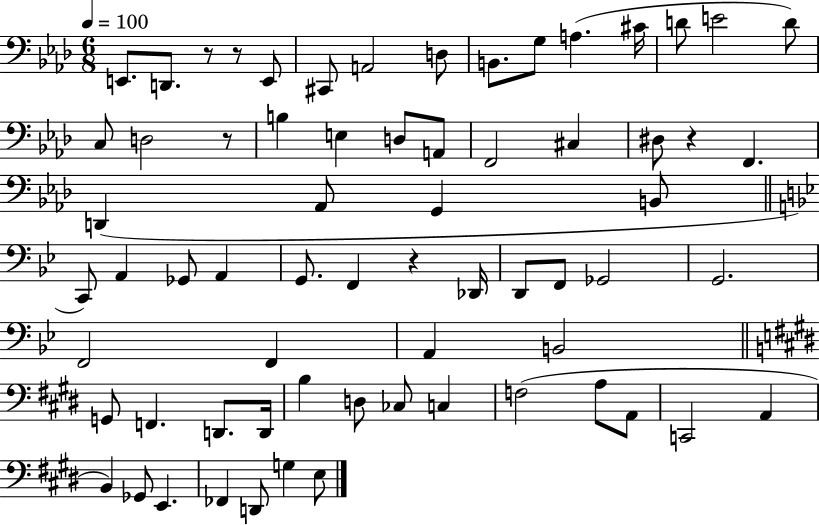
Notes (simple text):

E2/e. D2/e. R/e R/e E2/e C#2/e A2/h D3/e B2/e. G3/e A3/q. C#4/s D4/e E4/h D4/e C3/e D3/h R/e B3/q E3/q D3/e A2/e F2/h C#3/q D#3/e R/q F2/q. D2/q Ab2/e G2/q B2/e C2/e A2/q Gb2/e A2/q G2/e. F2/q R/q Db2/s D2/e F2/e Gb2/h G2/h. F2/h F2/q A2/q B2/h G2/e F2/q. D2/e. D2/s B3/q D3/e Cb3/e C3/q F3/h A3/e A2/e C2/h A2/q B2/q Gb2/e E2/q. Fb2/q D2/e G3/q E3/e